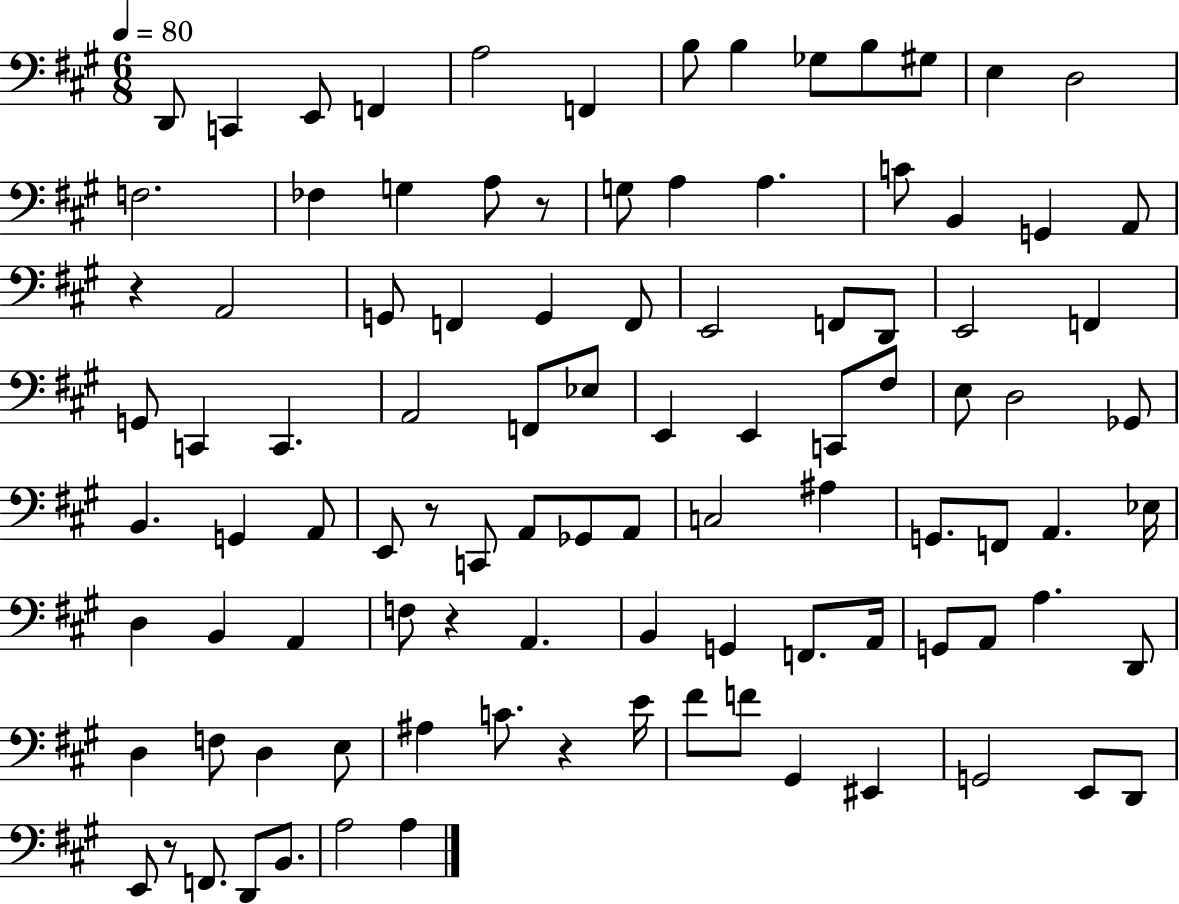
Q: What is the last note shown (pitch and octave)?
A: A3